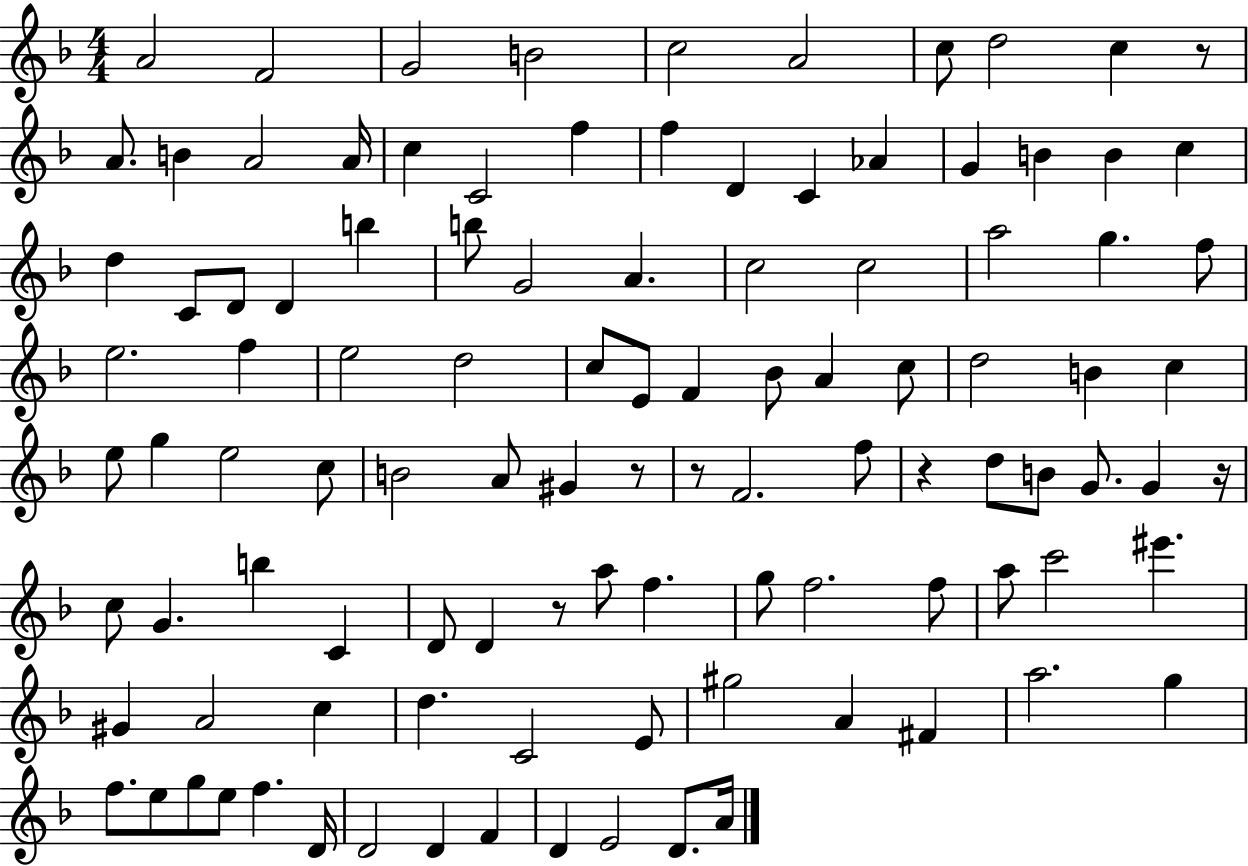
{
  \clef treble
  \numericTimeSignature
  \time 4/4
  \key f \major
  a'2 f'2 | g'2 b'2 | c''2 a'2 | c''8 d''2 c''4 r8 | \break a'8. b'4 a'2 a'16 | c''4 c'2 f''4 | f''4 d'4 c'4 aes'4 | g'4 b'4 b'4 c''4 | \break d''4 c'8 d'8 d'4 b''4 | b''8 g'2 a'4. | c''2 c''2 | a''2 g''4. f''8 | \break e''2. f''4 | e''2 d''2 | c''8 e'8 f'4 bes'8 a'4 c''8 | d''2 b'4 c''4 | \break e''8 g''4 e''2 c''8 | b'2 a'8 gis'4 r8 | r8 f'2. f''8 | r4 d''8 b'8 g'8. g'4 r16 | \break c''8 g'4. b''4 c'4 | d'8 d'4 r8 a''8 f''4. | g''8 f''2. f''8 | a''8 c'''2 eis'''4. | \break gis'4 a'2 c''4 | d''4. c'2 e'8 | gis''2 a'4 fis'4 | a''2. g''4 | \break f''8. e''8 g''8 e''8 f''4. d'16 | d'2 d'4 f'4 | d'4 e'2 d'8. a'16 | \bar "|."
}